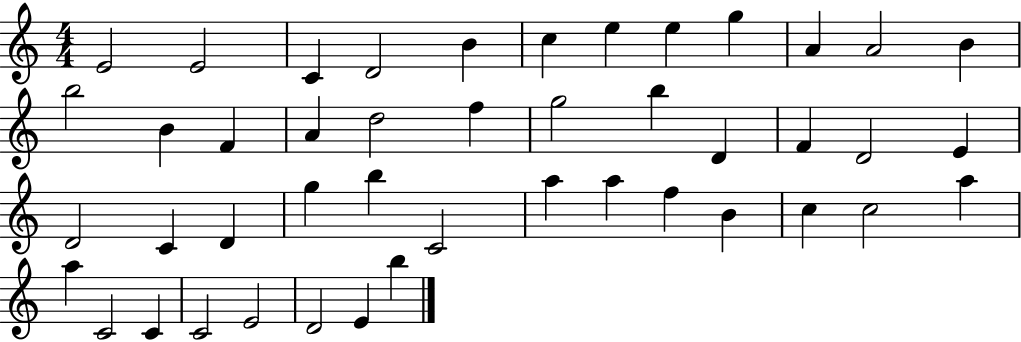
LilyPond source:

{
  \clef treble
  \numericTimeSignature
  \time 4/4
  \key c \major
  e'2 e'2 | c'4 d'2 b'4 | c''4 e''4 e''4 g''4 | a'4 a'2 b'4 | \break b''2 b'4 f'4 | a'4 d''2 f''4 | g''2 b''4 d'4 | f'4 d'2 e'4 | \break d'2 c'4 d'4 | g''4 b''4 c'2 | a''4 a''4 f''4 b'4 | c''4 c''2 a''4 | \break a''4 c'2 c'4 | c'2 e'2 | d'2 e'4 b''4 | \bar "|."
}